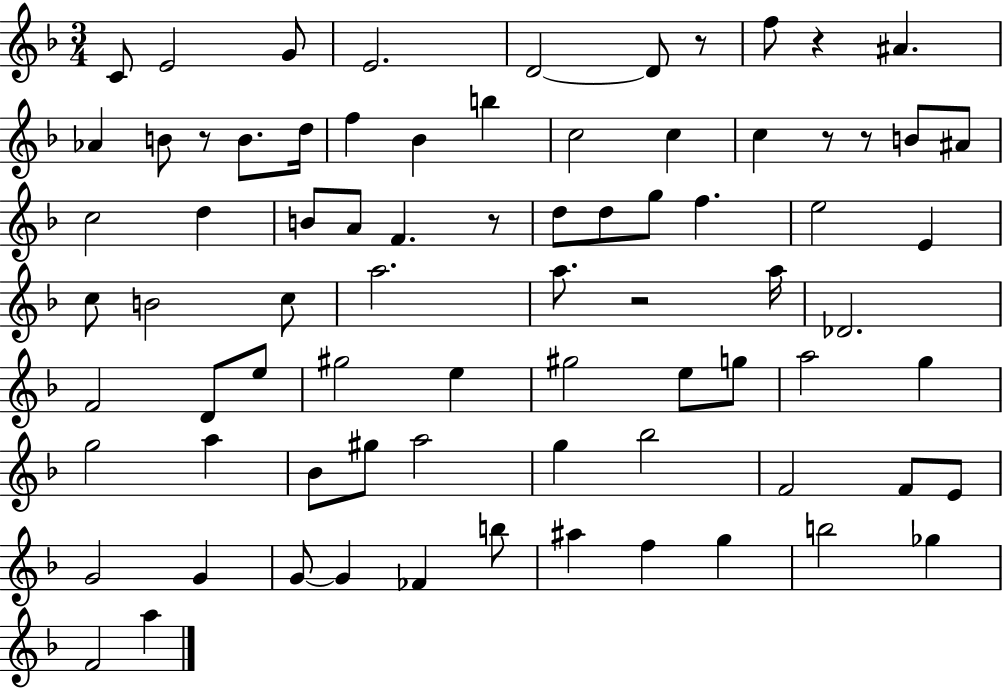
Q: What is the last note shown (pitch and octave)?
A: A5